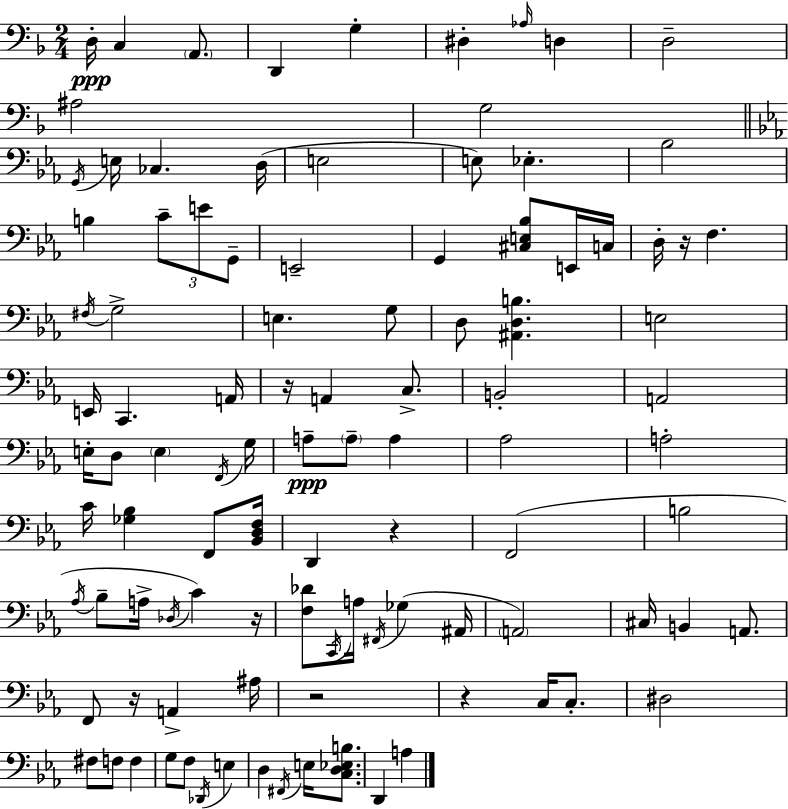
{
  \clef bass
  \numericTimeSignature
  \time 2/4
  \key f \major
  d16-.\ppp c4 \parenthesize a,8. | d,4 g4-. | dis4-. \grace { aes16 } d4 | d2-- | \break ais2 | g2 | \bar "||" \break \key c \minor \acciaccatura { g,16 } e16 ces4. d16( | e2 | e8) ees4.-. | bes2 | \break b4 \tuplet 3/2 { c'8-- e'8 g,8-- } | e,2-- | g,4 <cis e bes>8 e,16 c16 | d16-. r16 f4. | \break \acciaccatura { fis16 } g2-> | e4. g8 | d8 <ais, d b>4. | e2 | \break e,16 c,4. a,16 | r16 a,4 c8.-> | b,2-. | a,2 | \break e16-. d8 \parenthesize e4 \acciaccatura { f,16 } g16 | a8--\ppp \parenthesize a8-- a4 | aes2 | a2-. | \break c'16 <ges bes>4 f,8 <bes, d f>16 | d,4 r4 | f,2( | b2 | \break \acciaccatura { aes16 } bes8-- a16-> \acciaccatura { des16 }) c'4 r16 | <f des'>8 \acciaccatura { c,16 } a16 \acciaccatura { fis,16 }( ges4 ais,16 | \parenthesize a,2) | cis16 b,4 a,8. | \break f,8 r16 a,4-> ais16 | r2 | r4 c16 c8.-. | dis2 | \break fis8 f8 f4 | g8 f8 \acciaccatura { des,16 } e4 | d4 \acciaccatura { fis,16 } e16 <c d ees b>8. | d,4 a4 | \break \bar "|."
}